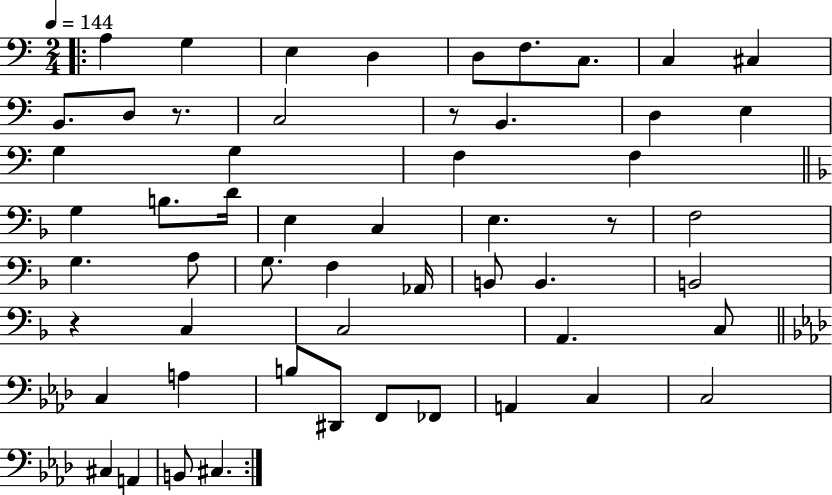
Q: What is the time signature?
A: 2/4